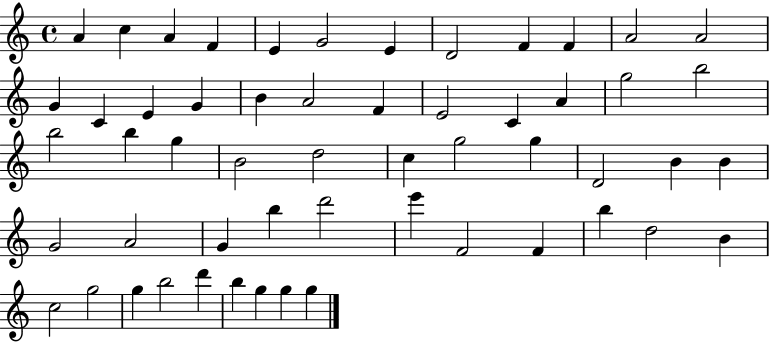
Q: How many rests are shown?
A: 0